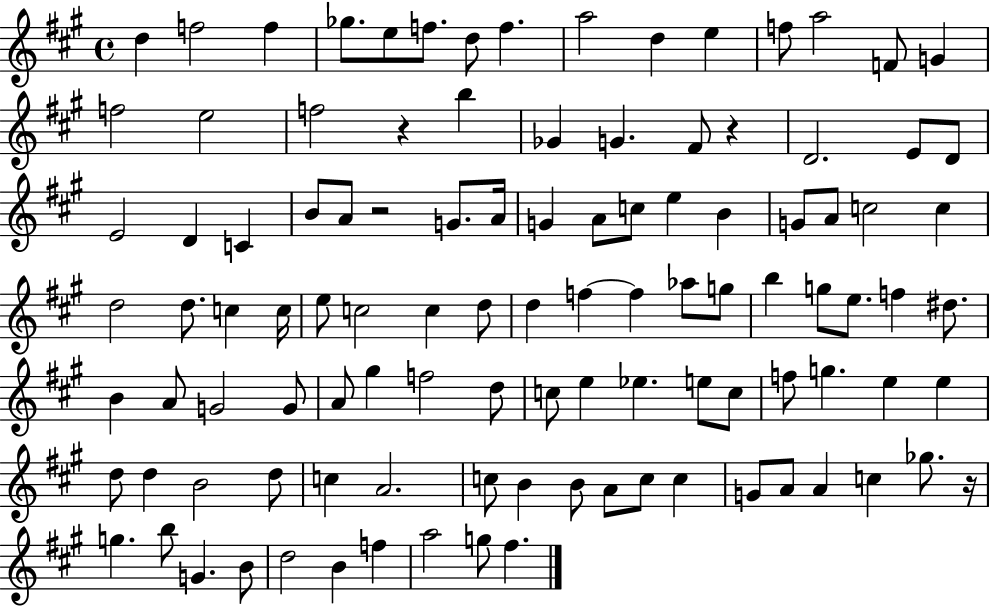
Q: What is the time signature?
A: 4/4